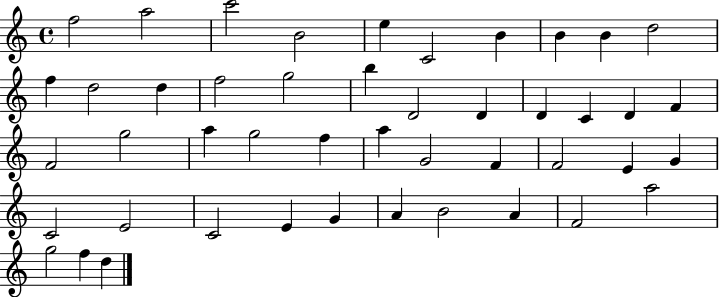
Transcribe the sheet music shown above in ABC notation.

X:1
T:
M:C
L:1/8
K:C
f4 a4 | c'4 B4 | e2 C4 B2 | B2 B2 d4 |
f2 d4 d2 | f4 g4 | b2 D4 D2 | D2 C2 D2 F2 |
F4 g4 | a2 g4 f2 | a2 G4 F2 | F4 E2 G2 |
C4 E4 | C4 E2 G2 | A2 B4 A2 | F4 a4 |
g4 f2 d2 |]